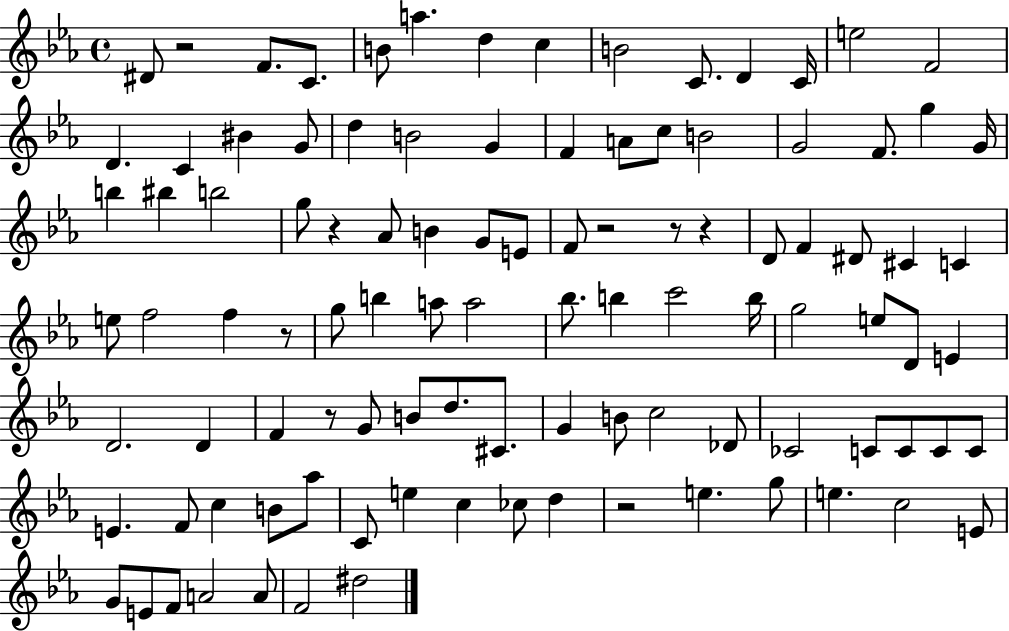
{
  \clef treble
  \time 4/4
  \defaultTimeSignature
  \key ees \major
  dis'8 r2 f'8. c'8. | b'8 a''4. d''4 c''4 | b'2 c'8. d'4 c'16 | e''2 f'2 | \break d'4. c'4 bis'4 g'8 | d''4 b'2 g'4 | f'4 a'8 c''8 b'2 | g'2 f'8. g''4 g'16 | \break b''4 bis''4 b''2 | g''8 r4 aes'8 b'4 g'8 e'8 | f'8 r2 r8 r4 | d'8 f'4 dis'8 cis'4 c'4 | \break e''8 f''2 f''4 r8 | g''8 b''4 a''8 a''2 | bes''8. b''4 c'''2 b''16 | g''2 e''8 d'8 e'4 | \break d'2. d'4 | f'4 r8 g'8 b'8 d''8. cis'8. | g'4 b'8 c''2 des'8 | ces'2 c'8 c'8 c'8 c'8 | \break e'4. f'8 c''4 b'8 aes''8 | c'8 e''4 c''4 ces''8 d''4 | r2 e''4. g''8 | e''4. c''2 e'8 | \break g'8 e'8 f'8 a'2 a'8 | f'2 dis''2 | \bar "|."
}